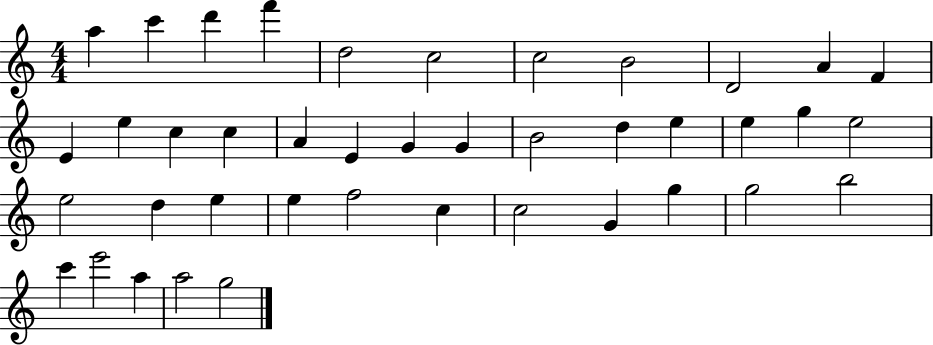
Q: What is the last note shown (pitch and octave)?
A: G5